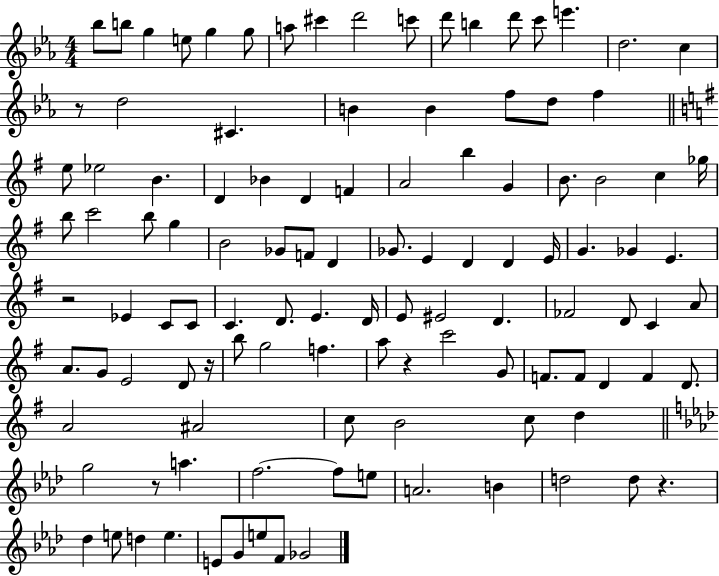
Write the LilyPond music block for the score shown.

{
  \clef treble
  \numericTimeSignature
  \time 4/4
  \key ees \major
  bes''8 b''8 g''4 e''8 g''4 g''8 | a''8 cis'''4 d'''2 c'''8 | d'''8 b''4 d'''8 c'''8 e'''4. | d''2. c''4 | \break r8 d''2 cis'4. | b'4 b'4 f''8 d''8 f''4 | \bar "||" \break \key e \minor e''8 ees''2 b'4. | d'4 bes'4 d'4 f'4 | a'2 b''4 g'4 | b'8. b'2 c''4 ges''16 | \break b''8 c'''2 b''8 g''4 | b'2 ges'8 f'8 d'4 | ges'8. e'4 d'4 d'4 e'16 | g'4. ges'4 e'4. | \break r2 ees'4 c'8 c'8 | c'4. d'8. e'4. d'16 | e'8 eis'2 d'4. | fes'2 d'8 c'4 a'8 | \break a'8. g'8 e'2 d'8 r16 | b''8 g''2 f''4. | a''8 r4 c'''2 g'8 | f'8. f'8 d'4 f'4 d'8. | \break a'2 ais'2 | c''8 b'2 c''8 d''4 | \bar "||" \break \key f \minor g''2 r8 a''4. | f''2.~ f''8 e''8 | a'2. b'4 | d''2 d''8 r4. | \break des''4 e''8 d''4 e''4. | e'8 g'8 e''8 f'8 ges'2 | \bar "|."
}